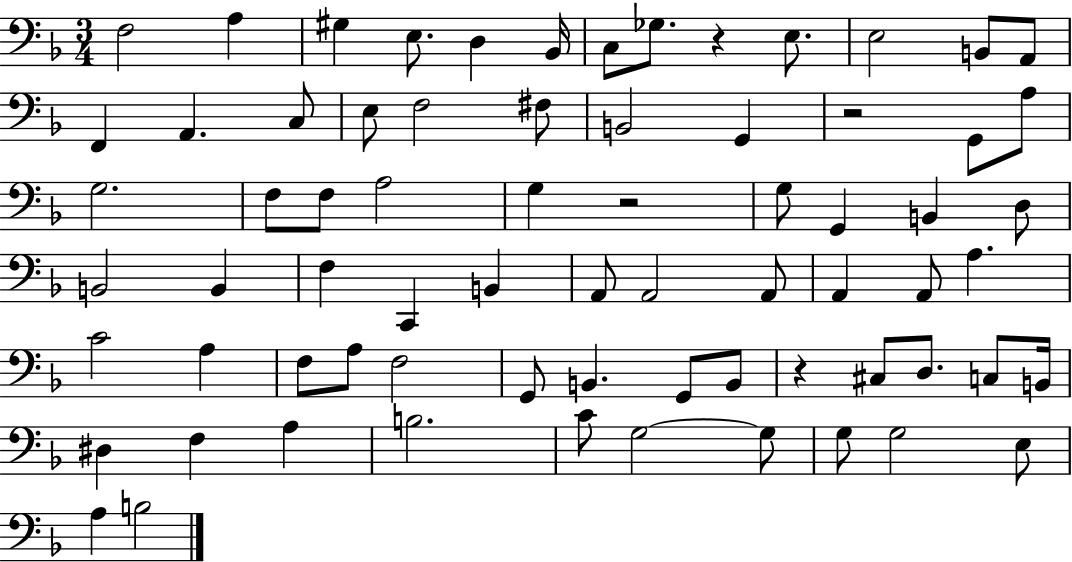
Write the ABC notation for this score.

X:1
T:
M:3/4
L:1/8
K:F clef=bass
F,4 A,2 | ^G,2 E,3/2 D,2 B,,/2 | C, _G,3/2 z2 E,3/2 | E,4 =B,, A,, |
F,,2 A,,3 C, | E, F,4 ^F, | =B,,4 G,,2 | z4 G,, A, |
G,6 | F, F, A,4 | G,2 z4 | G, G,,2 =B,,2 D, |
=B,,4 =B,,2 | F,2 C,,2 =B,,2 | A,, A,,4 A,, | A,,2 A,, A,3 |
C4 A,2 | F, A, F,4 | G,, =B,,3 G,, =B,, | z2 ^C, D,3/2 =C, =B,,/2 |
^D,2 F,2 A,2 | =B,6 | C G,4- G, | G, G,4 E, |
A,2 =B,4 |]